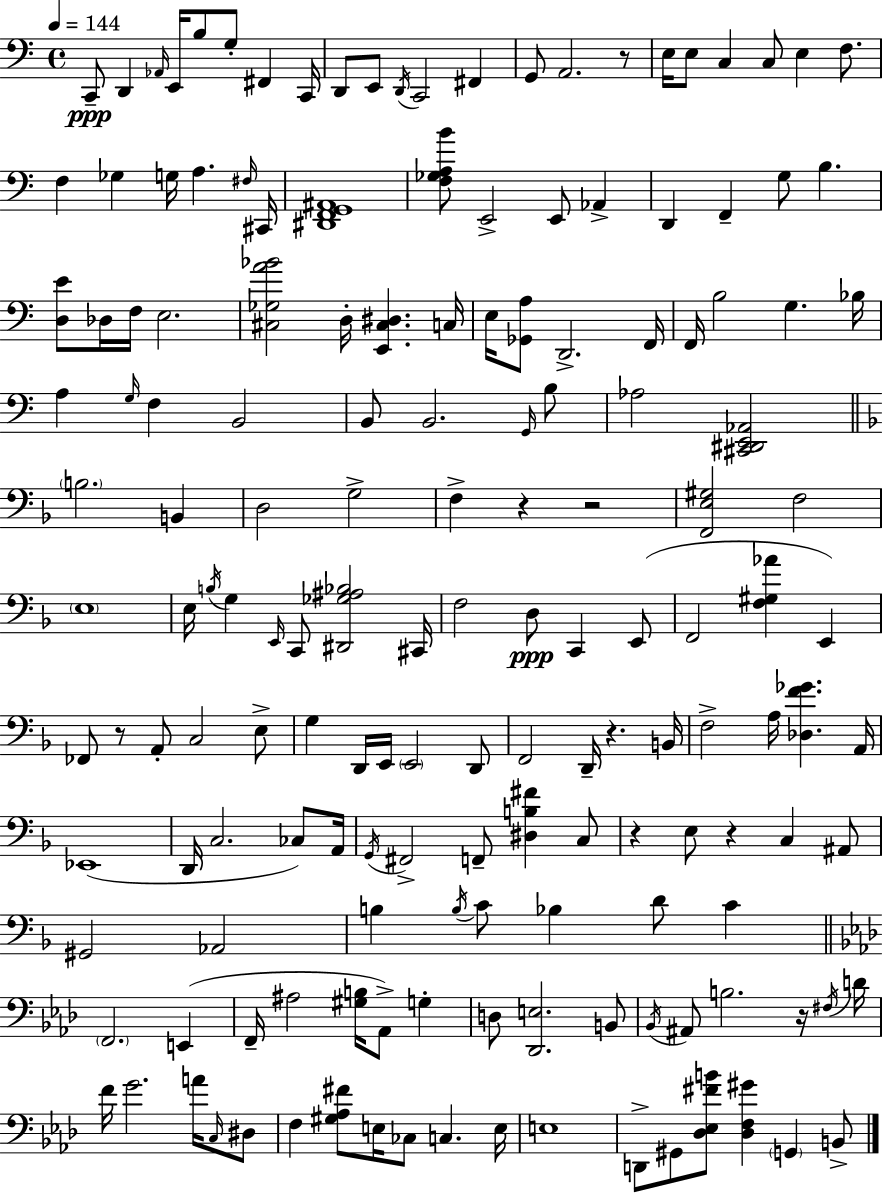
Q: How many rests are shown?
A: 8